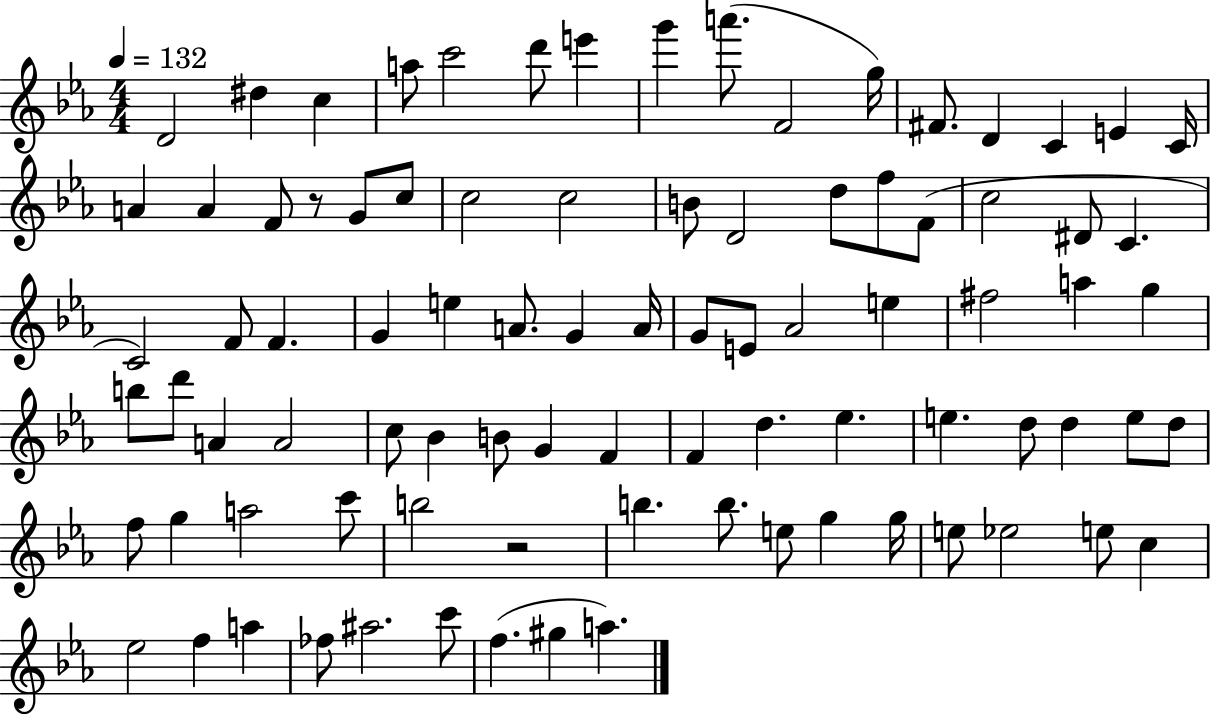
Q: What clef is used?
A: treble